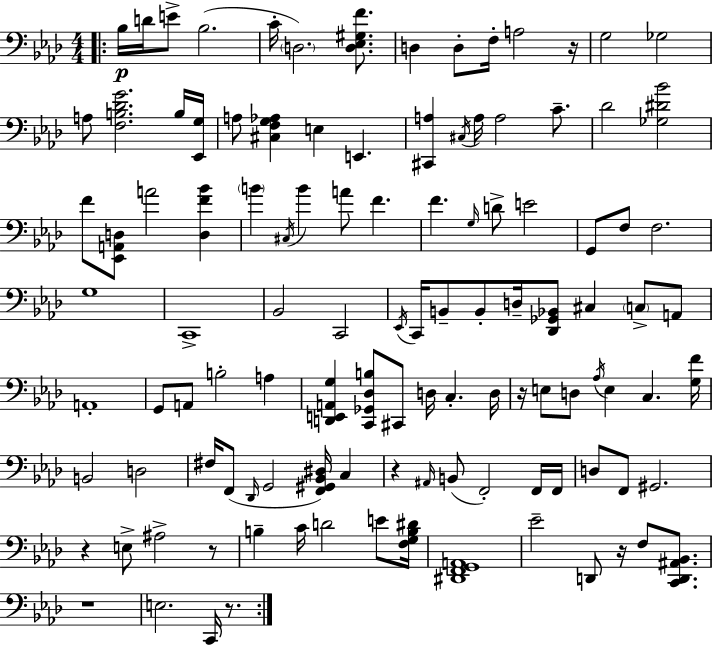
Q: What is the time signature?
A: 4/4